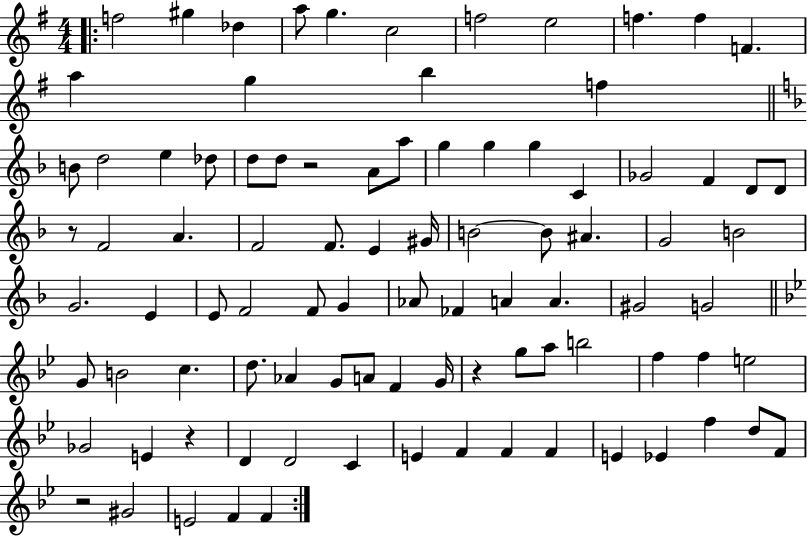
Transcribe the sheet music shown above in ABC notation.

X:1
T:
M:4/4
L:1/8
K:G
|: =f4 ^g2 _d2 | a g3 c4 | =f4 e4 | =f3 =f2 =F3 |
a2 g2 b2 =f2 ||
K:Dm
=B d4 e2 _d | d d z4 A a | g2 g2 g2 C2 | _G4 F2 D D |
z F4 A3 | F4 F3/2 E2 ^G/2 | =B4- =B ^A3 | G4 =B4 |
G6 E2 | E F4 F G2 | _A _F2 =A2 =A3 | ^G4 =G4 ||
K:Bb
G =B4 c3 | d3/2 _A2 G =A F2 G/2 | z2 g a =b4 | f2 f2 =e4 |
_G4 =E2 z2 | D2 D4 C2 | =E2 F2 F2 F2 | =E2 _E2 f2 d F |
z4 ^G4 | =E4 F2 F2 :|